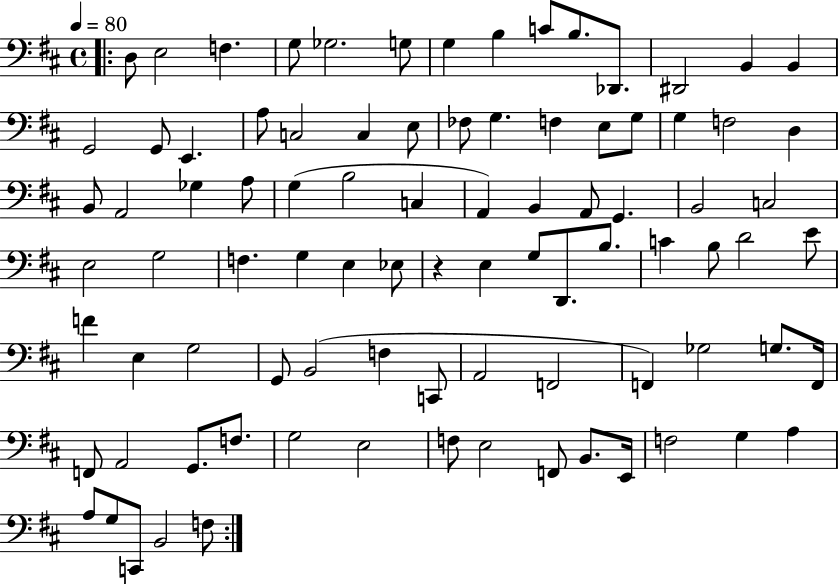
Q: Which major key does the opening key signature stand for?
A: D major